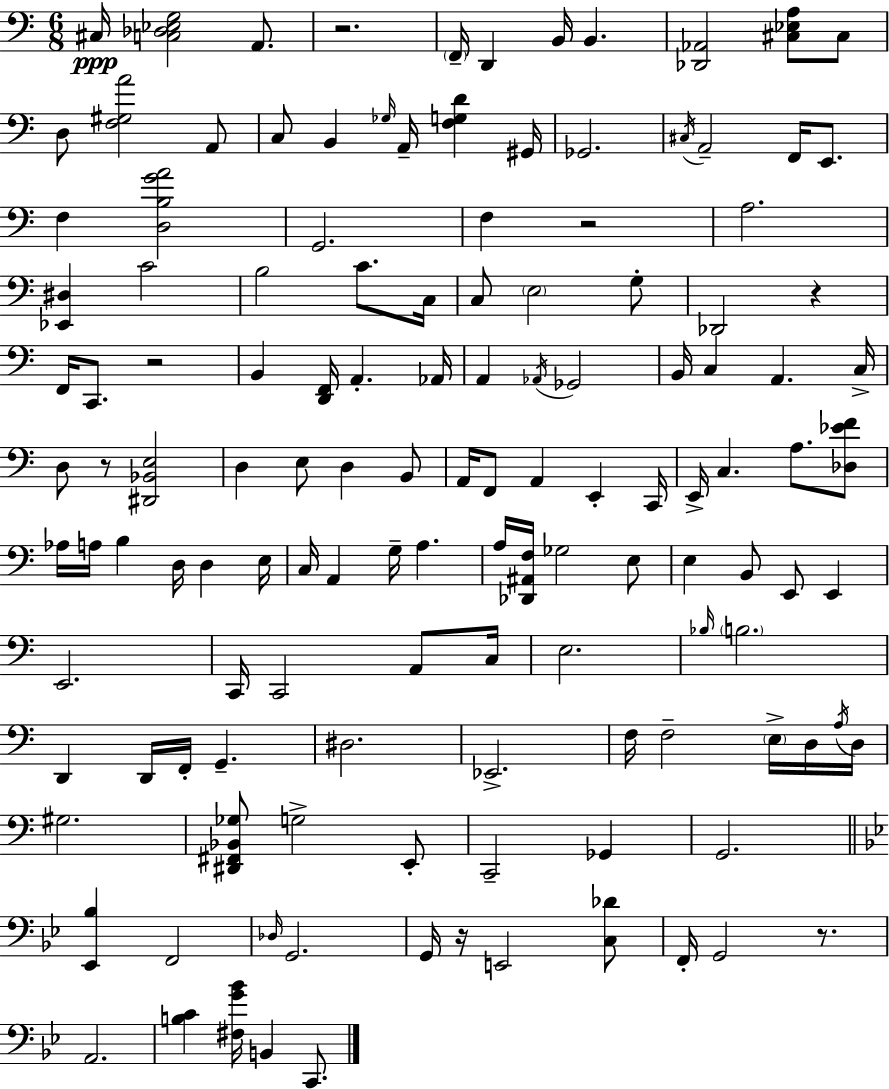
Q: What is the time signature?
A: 6/8